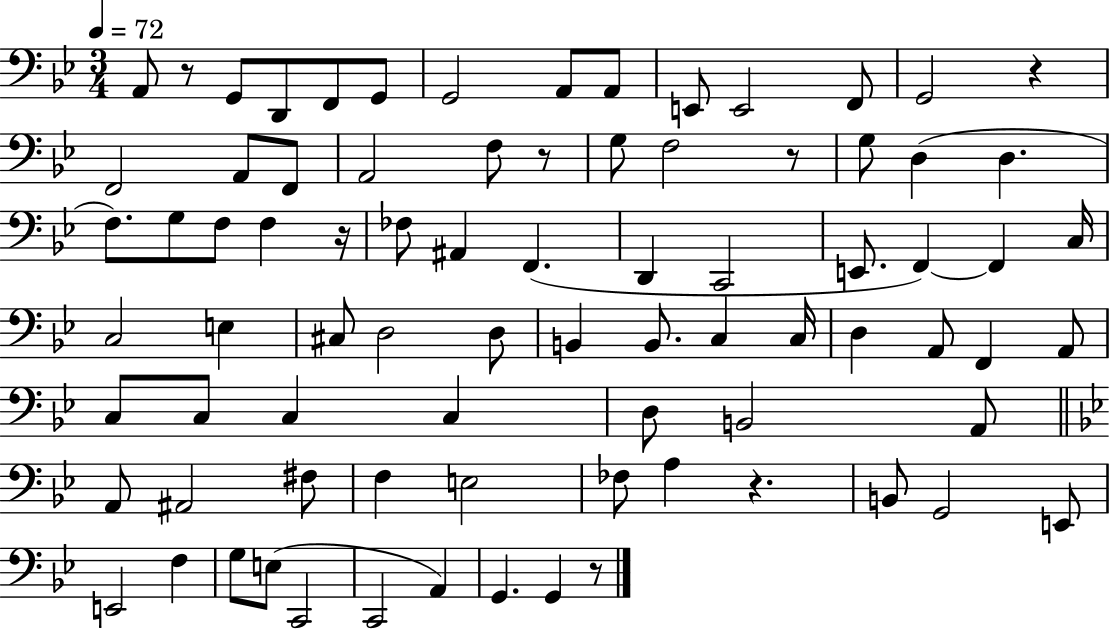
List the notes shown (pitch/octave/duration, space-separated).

A2/e R/e G2/e D2/e F2/e G2/e G2/h A2/e A2/e E2/e E2/h F2/e G2/h R/q F2/h A2/e F2/e A2/h F3/e R/e G3/e F3/h R/e G3/e D3/q D3/q. F3/e. G3/e F3/e F3/q R/s Fb3/e A#2/q F2/q. D2/q C2/h E2/e. F2/q F2/q C3/s C3/h E3/q C#3/e D3/h D3/e B2/q B2/e. C3/q C3/s D3/q A2/e F2/q A2/e C3/e C3/e C3/q C3/q D3/e B2/h A2/e A2/e A#2/h F#3/e F3/q E3/h Fb3/e A3/q R/q. B2/e G2/h E2/e E2/h F3/q G3/e E3/e C2/h C2/h A2/q G2/q. G2/q R/e